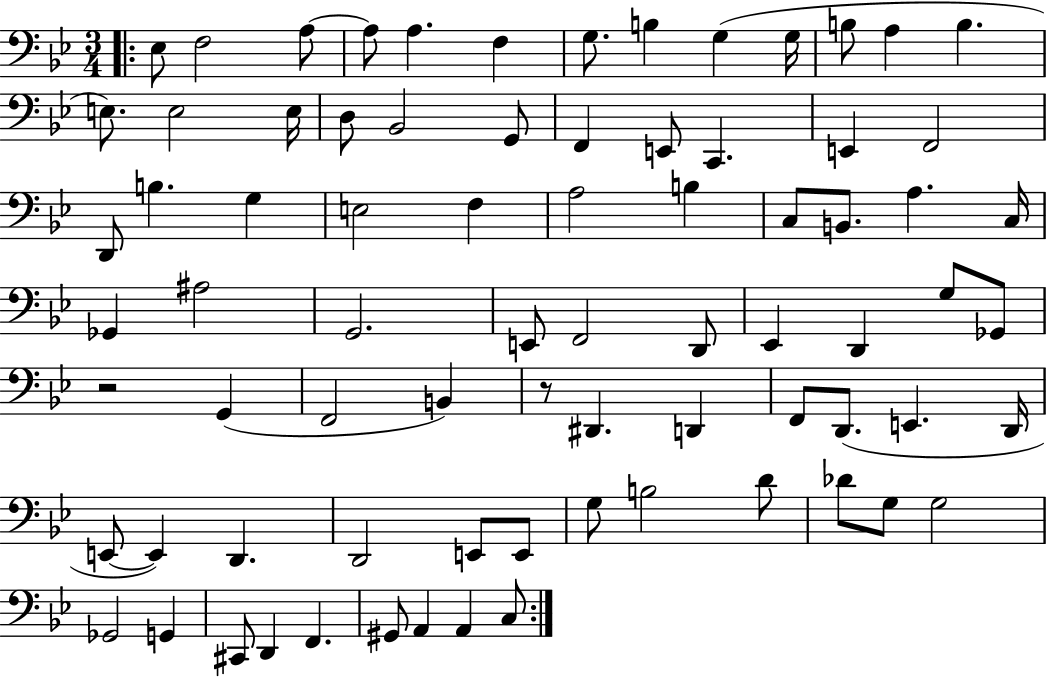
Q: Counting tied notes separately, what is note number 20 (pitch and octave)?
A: F2